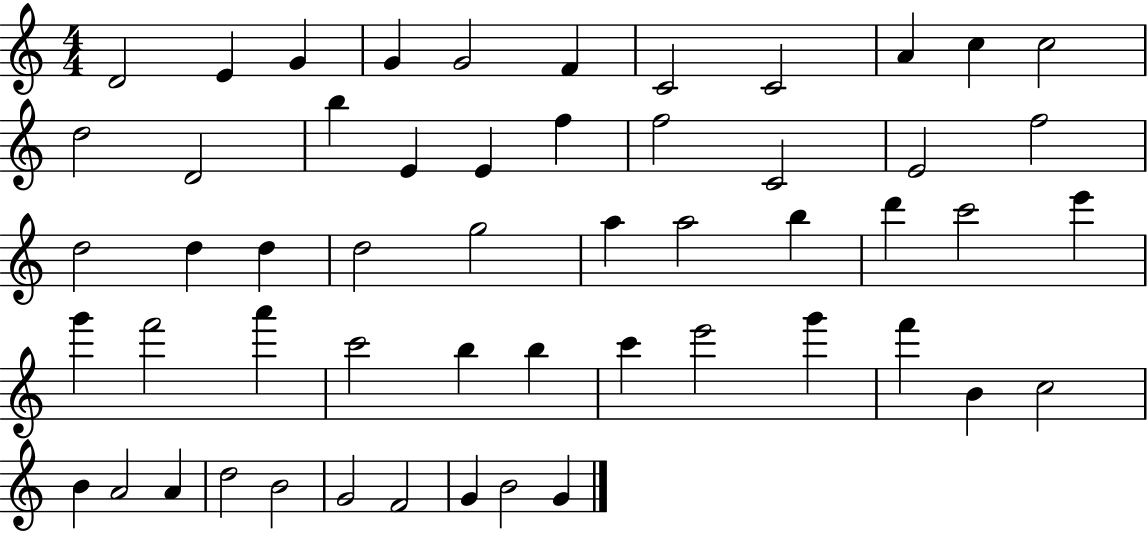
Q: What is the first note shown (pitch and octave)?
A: D4